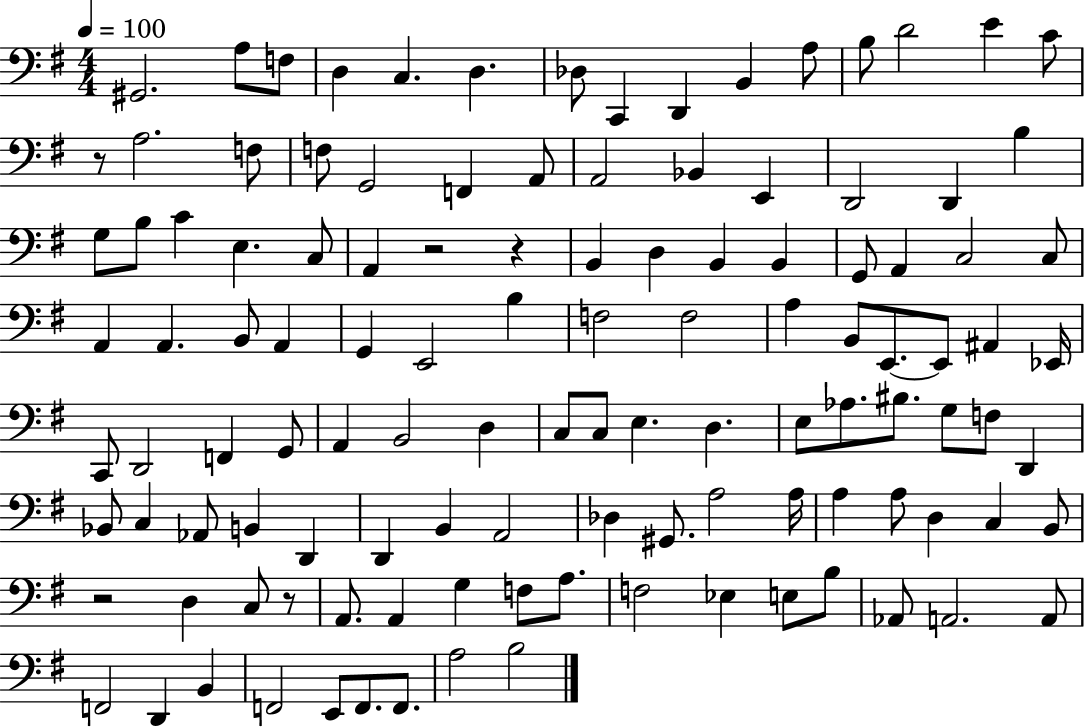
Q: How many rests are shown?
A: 5